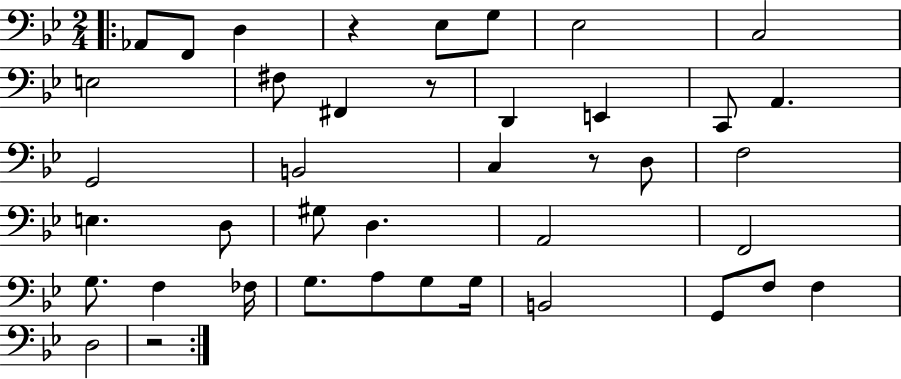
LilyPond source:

{
  \clef bass
  \numericTimeSignature
  \time 2/4
  \key bes \major
  \repeat volta 2 { \bar ".|:" aes,8 f,8 d4 | r4 ees8 g8 | ees2 | c2 | \break e2 | fis8 fis,4 r8 | d,4 e,4 | c,8 a,4. | \break g,2 | b,2 | c4 r8 d8 | f2 | \break e4. d8 | gis8 d4. | a,2 | f,2 | \break g8. f4 fes16 | g8. a8 g8 g16 | b,2 | g,8 f8 f4 | \break d2 | r2 | }
}